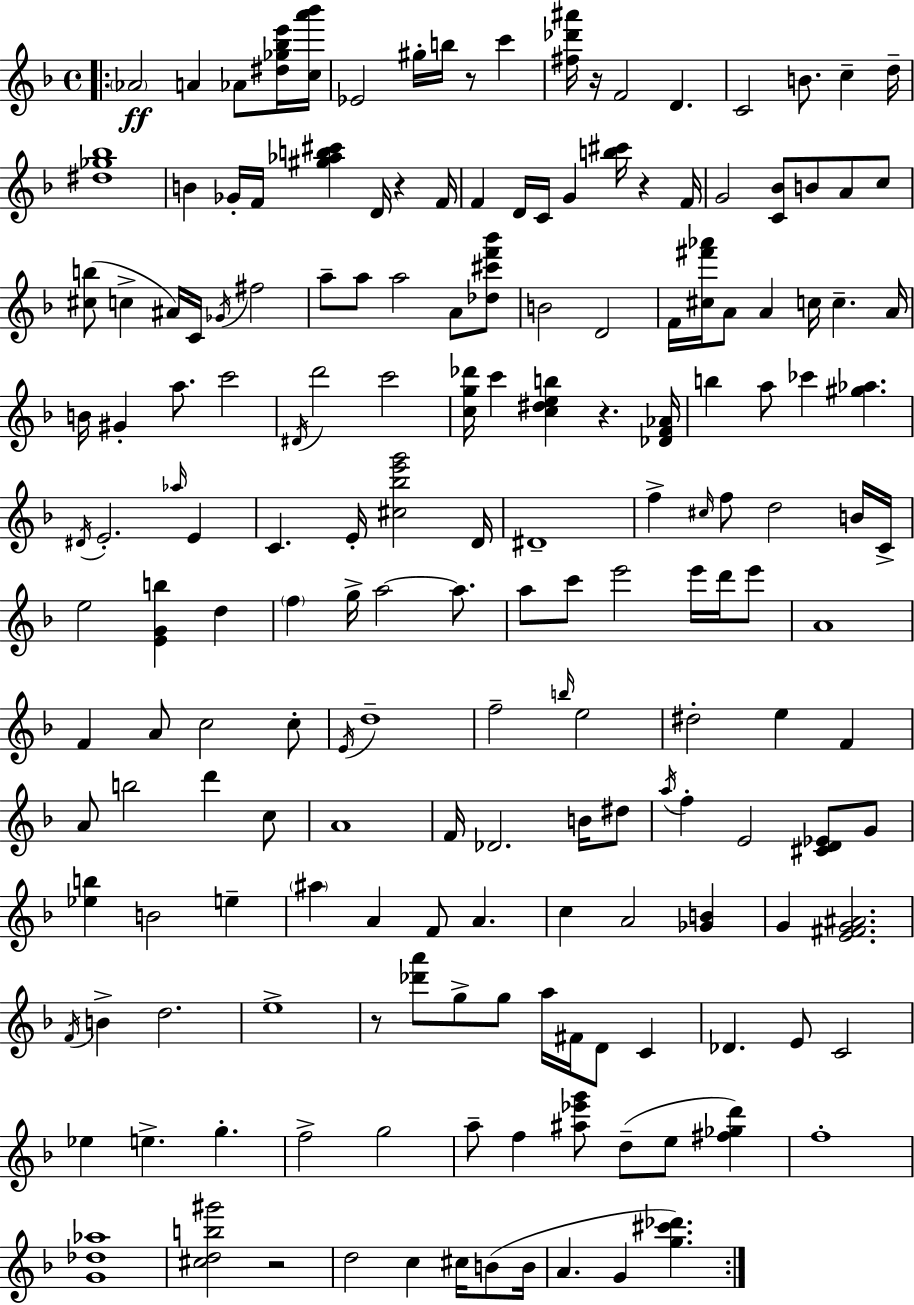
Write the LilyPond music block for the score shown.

{
  \clef treble
  \time 4/4
  \defaultTimeSignature
  \key d \minor
  \repeat volta 2 { \bar ".|:" \parenthesize aes'2\ff a'4 aes'8 <dis'' ges'' bes'' e'''>16 <c'' a''' bes'''>16 | ees'2 gis''16-. b''16 r8 c'''4 | <fis'' des''' ais'''>16 r16 f'2 d'4. | c'2 b'8. c''4-- d''16-- | \break <dis'' ges'' bes''>1 | b'4 ges'16-. f'16 <gis'' aes'' b'' cis'''>4 d'16 r4 f'16 | f'4 d'16 c'16 g'4 <b'' cis'''>16 r4 f'16 | g'2 <c' bes'>8 b'8 a'8 c''8 | \break <cis'' b''>8( c''4-> ais'16) c'16 \acciaccatura { ges'16 } fis''2 | a''8-- a''8 a''2 a'8 <des'' cis''' f''' bes'''>8 | b'2 d'2 | f'16 <cis'' fis''' aes'''>16 a'8 a'4 c''16 c''4.-- a'16 | \break b'16 gis'4-. a''8. c'''2 | \acciaccatura { dis'16 } d'''2 c'''2 | <c'' g'' des'''>16 c'''4 <c'' dis'' e'' b''>4 r4. <des' f' aes'>16 | b''4 a''8 ces'''4 <gis'' aes''>4. | \break \acciaccatura { dis'16 } e'2.-. \grace { aes''16 } e'4 | c'4. e'16-. <cis'' bes'' e''' g'''>2 d'16 | dis'1-- | f''4-> \grace { cis''16 } f''8 d''2 b'16 c'16-> | \break e''2 <e' g' b''>4 d''4 | \parenthesize f''4 g''16-> a''2~ a''8. | a''8 c'''8 e'''2 e'''16 d'''16 e'''8 | a'1 | \break f'4 a'8 c''2 c''8-. | \acciaccatura { e'16 } d''1-- | f''2-- \grace { b''16 } e''2 | dis''2-. e''4 f'4 | \break a'8 b''2 d'''4 c''8 | a'1 | f'16 des'2. b'16 dis''8 | \acciaccatura { a''16 } f''4-. e'2 <cis' d' ees'>8 g'8 | \break <ees'' b''>4 b'2 e''4-- | \parenthesize ais''4 a'4 f'8 a'4. | c''4 a'2 <ges' b'>4 | g'4 <e' fis' g' ais'>2. | \break \acciaccatura { f'16 } b'4-> d''2. | e''1-> | r8 <des''' a'''>8 g''8-> g''8 a''16 fis'16 d'8 c'4 | des'4. e'8 c'2 | \break ees''4 e''4.-> g''4.-. | f''2-> g''2 | a''8-- f''4 <ais'' ees''' g'''>8 d''8--( e''8 <fis'' ges'' d'''>4) | f''1-. | \break <g' des'' aes''>1 | <cis'' d'' b'' gis'''>2 r2 | d''2 c''4 cis''16 b'8( b'16 | a'4. g'4 <g'' cis''' des'''>4.) | \break }
}